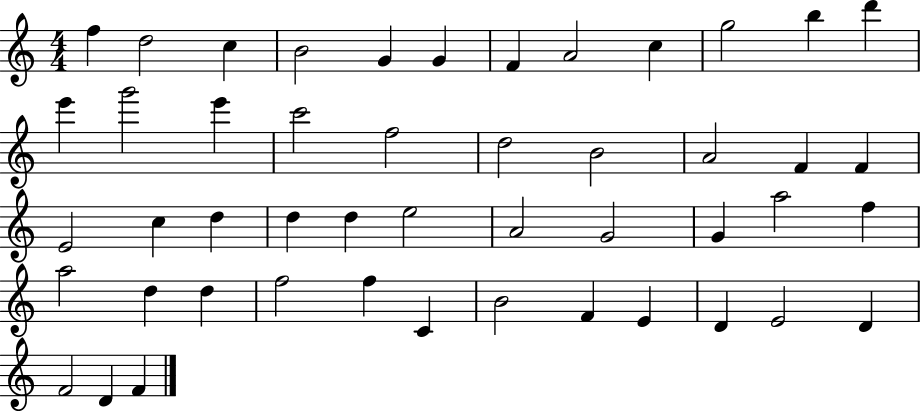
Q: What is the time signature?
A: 4/4